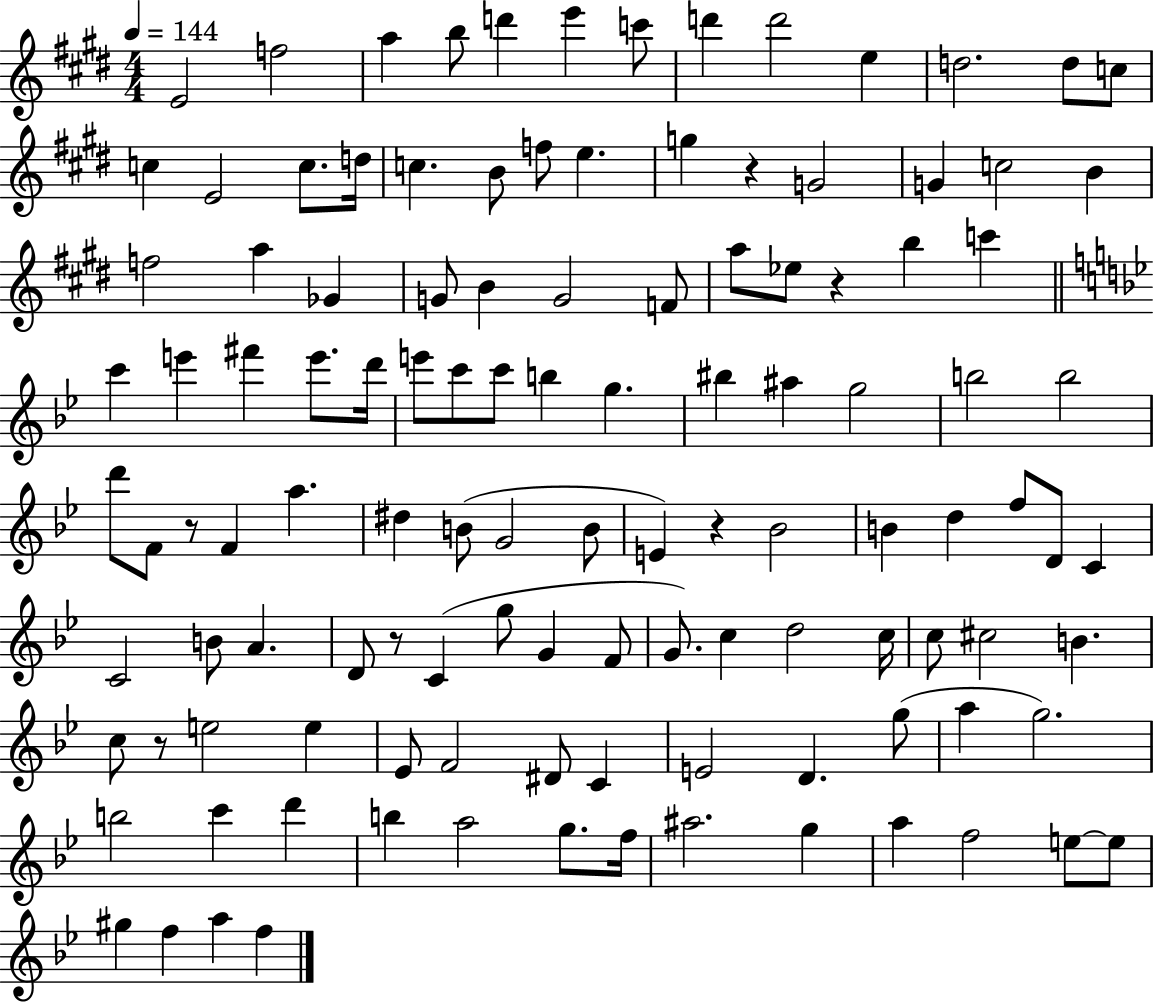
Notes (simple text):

E4/h F5/h A5/q B5/e D6/q E6/q C6/e D6/q D6/h E5/q D5/h. D5/e C5/e C5/q E4/h C5/e. D5/s C5/q. B4/e F5/e E5/q. G5/q R/q G4/h G4/q C5/h B4/q F5/h A5/q Gb4/q G4/e B4/q G4/h F4/e A5/e Eb5/e R/q B5/q C6/q C6/q E6/q F#6/q E6/e. D6/s E6/e C6/e C6/e B5/q G5/q. B#5/q A#5/q G5/h B5/h B5/h D6/e F4/e R/e F4/q A5/q. D#5/q B4/e G4/h B4/e E4/q R/q Bb4/h B4/q D5/q F5/e D4/e C4/q C4/h B4/e A4/q. D4/e R/e C4/q G5/e G4/q F4/e G4/e. C5/q D5/h C5/s C5/e C#5/h B4/q. C5/e R/e E5/h E5/q Eb4/e F4/h D#4/e C4/q E4/h D4/q. G5/e A5/q G5/h. B5/h C6/q D6/q B5/q A5/h G5/e. F5/s A#5/h. G5/q A5/q F5/h E5/e E5/e G#5/q F5/q A5/q F5/q